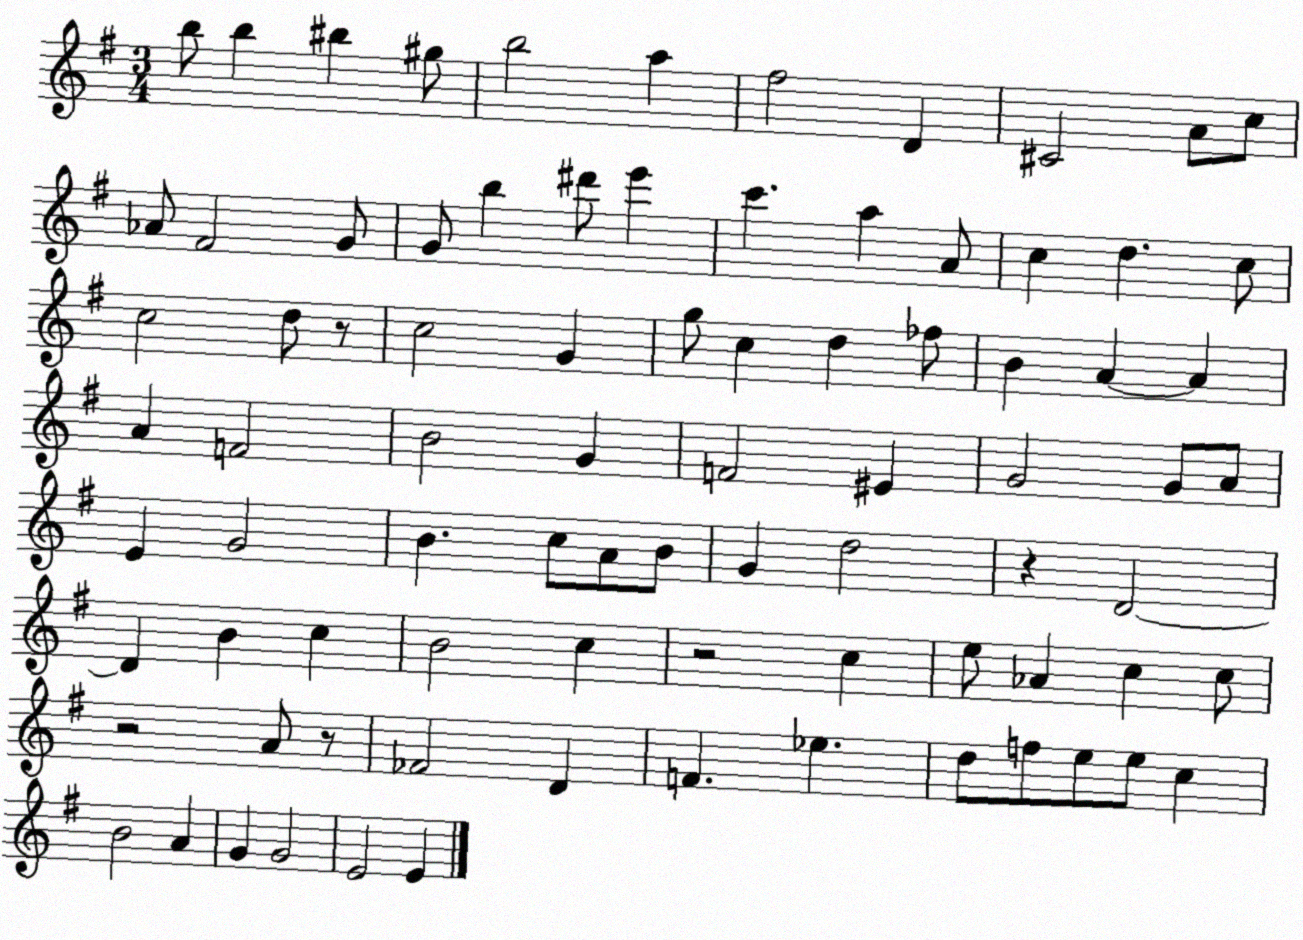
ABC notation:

X:1
T:
M:3/4
L:1/8
K:G
b b2 ^b2 ^g | b4 a2 | f4 D2 | ^C4 A =c |
_A F4 G | G b2 ^d' e'2 | c'3 a2 A | c2 d3 c |
c4 d z | c4 G2 | g c2 d2 _f | B2 A2- A2 |
A2 =F4 | B4 G2 | =F4 ^E2 | G4 G A |
E2 G4 | B3 c A B | G2 d4 | z2 D4- |
D2 B2 c2 | B4 c2 | z4 c2 | e _A2 c2 c |
z4 A z | _F4 D2 | =F3 _e3 | d =f e e c2 |
B4 A2 | G2 G4 | E4 E2 |]